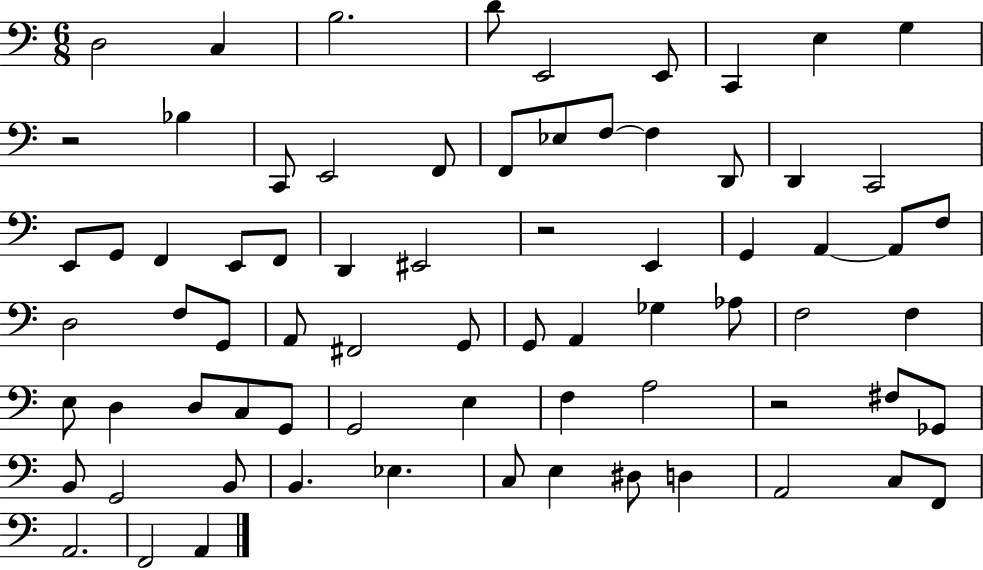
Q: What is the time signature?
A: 6/8